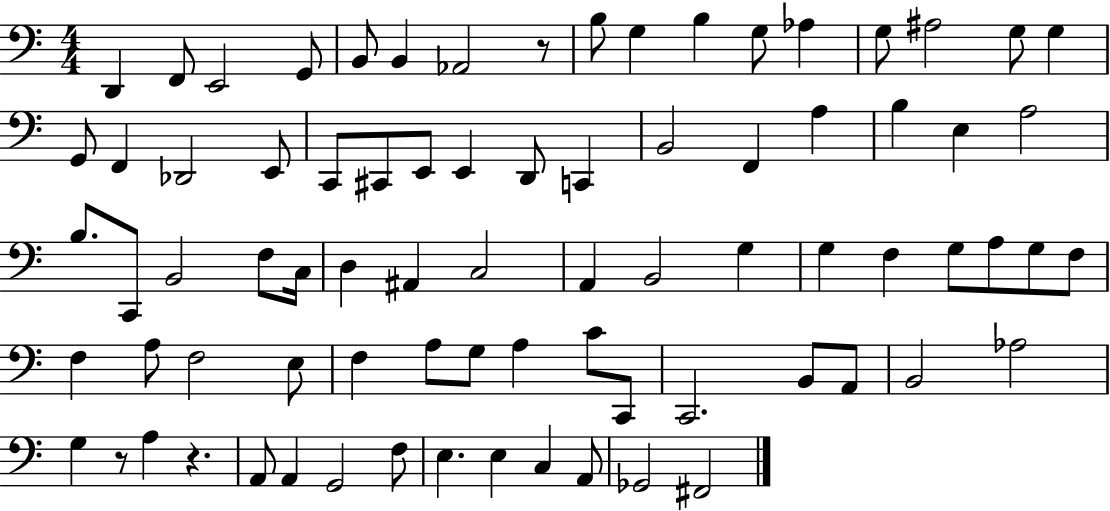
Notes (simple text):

D2/q F2/e E2/h G2/e B2/e B2/q Ab2/h R/e B3/e G3/q B3/q G3/e Ab3/q G3/e A#3/h G3/e G3/q G2/e F2/q Db2/h E2/e C2/e C#2/e E2/e E2/q D2/e C2/q B2/h F2/q A3/q B3/q E3/q A3/h B3/e. C2/e B2/h F3/e C3/s D3/q A#2/q C3/h A2/q B2/h G3/q G3/q F3/q G3/e A3/e G3/e F3/e F3/q A3/e F3/h E3/e F3/q A3/e G3/e A3/q C4/e C2/e C2/h. B2/e A2/e B2/h Ab3/h G3/q R/e A3/q R/q. A2/e A2/q G2/h F3/e E3/q. E3/q C3/q A2/e Gb2/h F#2/h